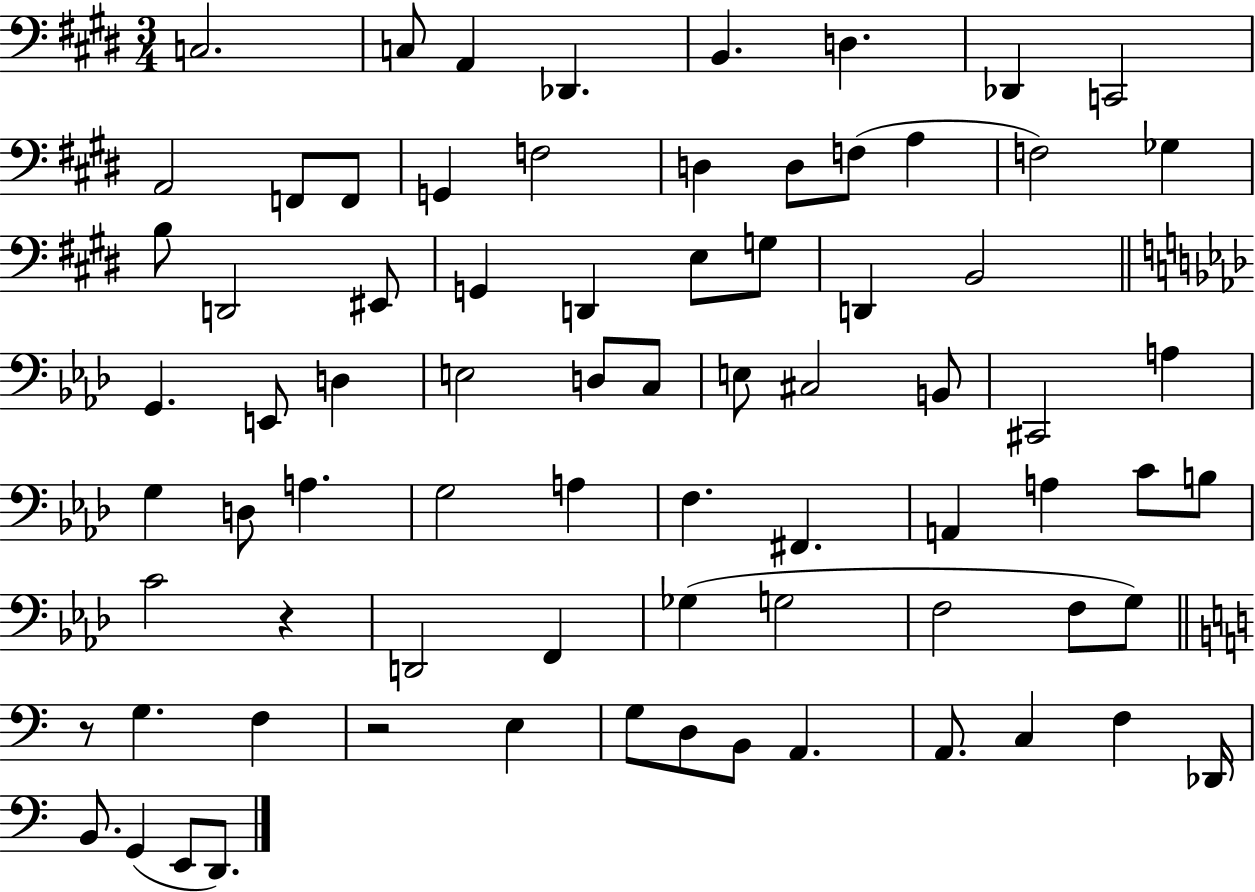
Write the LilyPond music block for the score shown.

{
  \clef bass
  \numericTimeSignature
  \time 3/4
  \key e \major
  c2. | c8 a,4 des,4. | b,4. d4. | des,4 c,2 | \break a,2 f,8 f,8 | g,4 f2 | d4 d8 f8( a4 | f2) ges4 | \break b8 d,2 eis,8 | g,4 d,4 e8 g8 | d,4 b,2 | \bar "||" \break \key aes \major g,4. e,8 d4 | e2 d8 c8 | e8 cis2 b,8 | cis,2 a4 | \break g4 d8 a4. | g2 a4 | f4. fis,4. | a,4 a4 c'8 b8 | \break c'2 r4 | d,2 f,4 | ges4( g2 | f2 f8 g8) | \break \bar "||" \break \key a \minor r8 g4. f4 | r2 e4 | g8 d8 b,8 a,4. | a,8. c4 f4 des,16 | \break b,8. g,4( e,8 d,8.) | \bar "|."
}